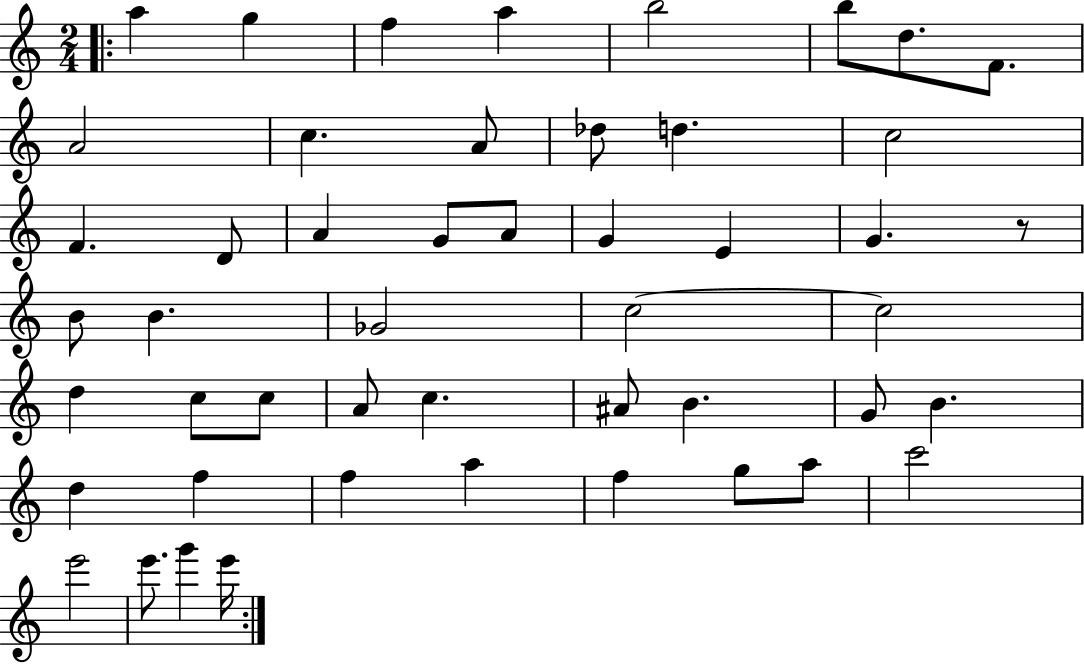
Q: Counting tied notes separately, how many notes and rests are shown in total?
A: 49